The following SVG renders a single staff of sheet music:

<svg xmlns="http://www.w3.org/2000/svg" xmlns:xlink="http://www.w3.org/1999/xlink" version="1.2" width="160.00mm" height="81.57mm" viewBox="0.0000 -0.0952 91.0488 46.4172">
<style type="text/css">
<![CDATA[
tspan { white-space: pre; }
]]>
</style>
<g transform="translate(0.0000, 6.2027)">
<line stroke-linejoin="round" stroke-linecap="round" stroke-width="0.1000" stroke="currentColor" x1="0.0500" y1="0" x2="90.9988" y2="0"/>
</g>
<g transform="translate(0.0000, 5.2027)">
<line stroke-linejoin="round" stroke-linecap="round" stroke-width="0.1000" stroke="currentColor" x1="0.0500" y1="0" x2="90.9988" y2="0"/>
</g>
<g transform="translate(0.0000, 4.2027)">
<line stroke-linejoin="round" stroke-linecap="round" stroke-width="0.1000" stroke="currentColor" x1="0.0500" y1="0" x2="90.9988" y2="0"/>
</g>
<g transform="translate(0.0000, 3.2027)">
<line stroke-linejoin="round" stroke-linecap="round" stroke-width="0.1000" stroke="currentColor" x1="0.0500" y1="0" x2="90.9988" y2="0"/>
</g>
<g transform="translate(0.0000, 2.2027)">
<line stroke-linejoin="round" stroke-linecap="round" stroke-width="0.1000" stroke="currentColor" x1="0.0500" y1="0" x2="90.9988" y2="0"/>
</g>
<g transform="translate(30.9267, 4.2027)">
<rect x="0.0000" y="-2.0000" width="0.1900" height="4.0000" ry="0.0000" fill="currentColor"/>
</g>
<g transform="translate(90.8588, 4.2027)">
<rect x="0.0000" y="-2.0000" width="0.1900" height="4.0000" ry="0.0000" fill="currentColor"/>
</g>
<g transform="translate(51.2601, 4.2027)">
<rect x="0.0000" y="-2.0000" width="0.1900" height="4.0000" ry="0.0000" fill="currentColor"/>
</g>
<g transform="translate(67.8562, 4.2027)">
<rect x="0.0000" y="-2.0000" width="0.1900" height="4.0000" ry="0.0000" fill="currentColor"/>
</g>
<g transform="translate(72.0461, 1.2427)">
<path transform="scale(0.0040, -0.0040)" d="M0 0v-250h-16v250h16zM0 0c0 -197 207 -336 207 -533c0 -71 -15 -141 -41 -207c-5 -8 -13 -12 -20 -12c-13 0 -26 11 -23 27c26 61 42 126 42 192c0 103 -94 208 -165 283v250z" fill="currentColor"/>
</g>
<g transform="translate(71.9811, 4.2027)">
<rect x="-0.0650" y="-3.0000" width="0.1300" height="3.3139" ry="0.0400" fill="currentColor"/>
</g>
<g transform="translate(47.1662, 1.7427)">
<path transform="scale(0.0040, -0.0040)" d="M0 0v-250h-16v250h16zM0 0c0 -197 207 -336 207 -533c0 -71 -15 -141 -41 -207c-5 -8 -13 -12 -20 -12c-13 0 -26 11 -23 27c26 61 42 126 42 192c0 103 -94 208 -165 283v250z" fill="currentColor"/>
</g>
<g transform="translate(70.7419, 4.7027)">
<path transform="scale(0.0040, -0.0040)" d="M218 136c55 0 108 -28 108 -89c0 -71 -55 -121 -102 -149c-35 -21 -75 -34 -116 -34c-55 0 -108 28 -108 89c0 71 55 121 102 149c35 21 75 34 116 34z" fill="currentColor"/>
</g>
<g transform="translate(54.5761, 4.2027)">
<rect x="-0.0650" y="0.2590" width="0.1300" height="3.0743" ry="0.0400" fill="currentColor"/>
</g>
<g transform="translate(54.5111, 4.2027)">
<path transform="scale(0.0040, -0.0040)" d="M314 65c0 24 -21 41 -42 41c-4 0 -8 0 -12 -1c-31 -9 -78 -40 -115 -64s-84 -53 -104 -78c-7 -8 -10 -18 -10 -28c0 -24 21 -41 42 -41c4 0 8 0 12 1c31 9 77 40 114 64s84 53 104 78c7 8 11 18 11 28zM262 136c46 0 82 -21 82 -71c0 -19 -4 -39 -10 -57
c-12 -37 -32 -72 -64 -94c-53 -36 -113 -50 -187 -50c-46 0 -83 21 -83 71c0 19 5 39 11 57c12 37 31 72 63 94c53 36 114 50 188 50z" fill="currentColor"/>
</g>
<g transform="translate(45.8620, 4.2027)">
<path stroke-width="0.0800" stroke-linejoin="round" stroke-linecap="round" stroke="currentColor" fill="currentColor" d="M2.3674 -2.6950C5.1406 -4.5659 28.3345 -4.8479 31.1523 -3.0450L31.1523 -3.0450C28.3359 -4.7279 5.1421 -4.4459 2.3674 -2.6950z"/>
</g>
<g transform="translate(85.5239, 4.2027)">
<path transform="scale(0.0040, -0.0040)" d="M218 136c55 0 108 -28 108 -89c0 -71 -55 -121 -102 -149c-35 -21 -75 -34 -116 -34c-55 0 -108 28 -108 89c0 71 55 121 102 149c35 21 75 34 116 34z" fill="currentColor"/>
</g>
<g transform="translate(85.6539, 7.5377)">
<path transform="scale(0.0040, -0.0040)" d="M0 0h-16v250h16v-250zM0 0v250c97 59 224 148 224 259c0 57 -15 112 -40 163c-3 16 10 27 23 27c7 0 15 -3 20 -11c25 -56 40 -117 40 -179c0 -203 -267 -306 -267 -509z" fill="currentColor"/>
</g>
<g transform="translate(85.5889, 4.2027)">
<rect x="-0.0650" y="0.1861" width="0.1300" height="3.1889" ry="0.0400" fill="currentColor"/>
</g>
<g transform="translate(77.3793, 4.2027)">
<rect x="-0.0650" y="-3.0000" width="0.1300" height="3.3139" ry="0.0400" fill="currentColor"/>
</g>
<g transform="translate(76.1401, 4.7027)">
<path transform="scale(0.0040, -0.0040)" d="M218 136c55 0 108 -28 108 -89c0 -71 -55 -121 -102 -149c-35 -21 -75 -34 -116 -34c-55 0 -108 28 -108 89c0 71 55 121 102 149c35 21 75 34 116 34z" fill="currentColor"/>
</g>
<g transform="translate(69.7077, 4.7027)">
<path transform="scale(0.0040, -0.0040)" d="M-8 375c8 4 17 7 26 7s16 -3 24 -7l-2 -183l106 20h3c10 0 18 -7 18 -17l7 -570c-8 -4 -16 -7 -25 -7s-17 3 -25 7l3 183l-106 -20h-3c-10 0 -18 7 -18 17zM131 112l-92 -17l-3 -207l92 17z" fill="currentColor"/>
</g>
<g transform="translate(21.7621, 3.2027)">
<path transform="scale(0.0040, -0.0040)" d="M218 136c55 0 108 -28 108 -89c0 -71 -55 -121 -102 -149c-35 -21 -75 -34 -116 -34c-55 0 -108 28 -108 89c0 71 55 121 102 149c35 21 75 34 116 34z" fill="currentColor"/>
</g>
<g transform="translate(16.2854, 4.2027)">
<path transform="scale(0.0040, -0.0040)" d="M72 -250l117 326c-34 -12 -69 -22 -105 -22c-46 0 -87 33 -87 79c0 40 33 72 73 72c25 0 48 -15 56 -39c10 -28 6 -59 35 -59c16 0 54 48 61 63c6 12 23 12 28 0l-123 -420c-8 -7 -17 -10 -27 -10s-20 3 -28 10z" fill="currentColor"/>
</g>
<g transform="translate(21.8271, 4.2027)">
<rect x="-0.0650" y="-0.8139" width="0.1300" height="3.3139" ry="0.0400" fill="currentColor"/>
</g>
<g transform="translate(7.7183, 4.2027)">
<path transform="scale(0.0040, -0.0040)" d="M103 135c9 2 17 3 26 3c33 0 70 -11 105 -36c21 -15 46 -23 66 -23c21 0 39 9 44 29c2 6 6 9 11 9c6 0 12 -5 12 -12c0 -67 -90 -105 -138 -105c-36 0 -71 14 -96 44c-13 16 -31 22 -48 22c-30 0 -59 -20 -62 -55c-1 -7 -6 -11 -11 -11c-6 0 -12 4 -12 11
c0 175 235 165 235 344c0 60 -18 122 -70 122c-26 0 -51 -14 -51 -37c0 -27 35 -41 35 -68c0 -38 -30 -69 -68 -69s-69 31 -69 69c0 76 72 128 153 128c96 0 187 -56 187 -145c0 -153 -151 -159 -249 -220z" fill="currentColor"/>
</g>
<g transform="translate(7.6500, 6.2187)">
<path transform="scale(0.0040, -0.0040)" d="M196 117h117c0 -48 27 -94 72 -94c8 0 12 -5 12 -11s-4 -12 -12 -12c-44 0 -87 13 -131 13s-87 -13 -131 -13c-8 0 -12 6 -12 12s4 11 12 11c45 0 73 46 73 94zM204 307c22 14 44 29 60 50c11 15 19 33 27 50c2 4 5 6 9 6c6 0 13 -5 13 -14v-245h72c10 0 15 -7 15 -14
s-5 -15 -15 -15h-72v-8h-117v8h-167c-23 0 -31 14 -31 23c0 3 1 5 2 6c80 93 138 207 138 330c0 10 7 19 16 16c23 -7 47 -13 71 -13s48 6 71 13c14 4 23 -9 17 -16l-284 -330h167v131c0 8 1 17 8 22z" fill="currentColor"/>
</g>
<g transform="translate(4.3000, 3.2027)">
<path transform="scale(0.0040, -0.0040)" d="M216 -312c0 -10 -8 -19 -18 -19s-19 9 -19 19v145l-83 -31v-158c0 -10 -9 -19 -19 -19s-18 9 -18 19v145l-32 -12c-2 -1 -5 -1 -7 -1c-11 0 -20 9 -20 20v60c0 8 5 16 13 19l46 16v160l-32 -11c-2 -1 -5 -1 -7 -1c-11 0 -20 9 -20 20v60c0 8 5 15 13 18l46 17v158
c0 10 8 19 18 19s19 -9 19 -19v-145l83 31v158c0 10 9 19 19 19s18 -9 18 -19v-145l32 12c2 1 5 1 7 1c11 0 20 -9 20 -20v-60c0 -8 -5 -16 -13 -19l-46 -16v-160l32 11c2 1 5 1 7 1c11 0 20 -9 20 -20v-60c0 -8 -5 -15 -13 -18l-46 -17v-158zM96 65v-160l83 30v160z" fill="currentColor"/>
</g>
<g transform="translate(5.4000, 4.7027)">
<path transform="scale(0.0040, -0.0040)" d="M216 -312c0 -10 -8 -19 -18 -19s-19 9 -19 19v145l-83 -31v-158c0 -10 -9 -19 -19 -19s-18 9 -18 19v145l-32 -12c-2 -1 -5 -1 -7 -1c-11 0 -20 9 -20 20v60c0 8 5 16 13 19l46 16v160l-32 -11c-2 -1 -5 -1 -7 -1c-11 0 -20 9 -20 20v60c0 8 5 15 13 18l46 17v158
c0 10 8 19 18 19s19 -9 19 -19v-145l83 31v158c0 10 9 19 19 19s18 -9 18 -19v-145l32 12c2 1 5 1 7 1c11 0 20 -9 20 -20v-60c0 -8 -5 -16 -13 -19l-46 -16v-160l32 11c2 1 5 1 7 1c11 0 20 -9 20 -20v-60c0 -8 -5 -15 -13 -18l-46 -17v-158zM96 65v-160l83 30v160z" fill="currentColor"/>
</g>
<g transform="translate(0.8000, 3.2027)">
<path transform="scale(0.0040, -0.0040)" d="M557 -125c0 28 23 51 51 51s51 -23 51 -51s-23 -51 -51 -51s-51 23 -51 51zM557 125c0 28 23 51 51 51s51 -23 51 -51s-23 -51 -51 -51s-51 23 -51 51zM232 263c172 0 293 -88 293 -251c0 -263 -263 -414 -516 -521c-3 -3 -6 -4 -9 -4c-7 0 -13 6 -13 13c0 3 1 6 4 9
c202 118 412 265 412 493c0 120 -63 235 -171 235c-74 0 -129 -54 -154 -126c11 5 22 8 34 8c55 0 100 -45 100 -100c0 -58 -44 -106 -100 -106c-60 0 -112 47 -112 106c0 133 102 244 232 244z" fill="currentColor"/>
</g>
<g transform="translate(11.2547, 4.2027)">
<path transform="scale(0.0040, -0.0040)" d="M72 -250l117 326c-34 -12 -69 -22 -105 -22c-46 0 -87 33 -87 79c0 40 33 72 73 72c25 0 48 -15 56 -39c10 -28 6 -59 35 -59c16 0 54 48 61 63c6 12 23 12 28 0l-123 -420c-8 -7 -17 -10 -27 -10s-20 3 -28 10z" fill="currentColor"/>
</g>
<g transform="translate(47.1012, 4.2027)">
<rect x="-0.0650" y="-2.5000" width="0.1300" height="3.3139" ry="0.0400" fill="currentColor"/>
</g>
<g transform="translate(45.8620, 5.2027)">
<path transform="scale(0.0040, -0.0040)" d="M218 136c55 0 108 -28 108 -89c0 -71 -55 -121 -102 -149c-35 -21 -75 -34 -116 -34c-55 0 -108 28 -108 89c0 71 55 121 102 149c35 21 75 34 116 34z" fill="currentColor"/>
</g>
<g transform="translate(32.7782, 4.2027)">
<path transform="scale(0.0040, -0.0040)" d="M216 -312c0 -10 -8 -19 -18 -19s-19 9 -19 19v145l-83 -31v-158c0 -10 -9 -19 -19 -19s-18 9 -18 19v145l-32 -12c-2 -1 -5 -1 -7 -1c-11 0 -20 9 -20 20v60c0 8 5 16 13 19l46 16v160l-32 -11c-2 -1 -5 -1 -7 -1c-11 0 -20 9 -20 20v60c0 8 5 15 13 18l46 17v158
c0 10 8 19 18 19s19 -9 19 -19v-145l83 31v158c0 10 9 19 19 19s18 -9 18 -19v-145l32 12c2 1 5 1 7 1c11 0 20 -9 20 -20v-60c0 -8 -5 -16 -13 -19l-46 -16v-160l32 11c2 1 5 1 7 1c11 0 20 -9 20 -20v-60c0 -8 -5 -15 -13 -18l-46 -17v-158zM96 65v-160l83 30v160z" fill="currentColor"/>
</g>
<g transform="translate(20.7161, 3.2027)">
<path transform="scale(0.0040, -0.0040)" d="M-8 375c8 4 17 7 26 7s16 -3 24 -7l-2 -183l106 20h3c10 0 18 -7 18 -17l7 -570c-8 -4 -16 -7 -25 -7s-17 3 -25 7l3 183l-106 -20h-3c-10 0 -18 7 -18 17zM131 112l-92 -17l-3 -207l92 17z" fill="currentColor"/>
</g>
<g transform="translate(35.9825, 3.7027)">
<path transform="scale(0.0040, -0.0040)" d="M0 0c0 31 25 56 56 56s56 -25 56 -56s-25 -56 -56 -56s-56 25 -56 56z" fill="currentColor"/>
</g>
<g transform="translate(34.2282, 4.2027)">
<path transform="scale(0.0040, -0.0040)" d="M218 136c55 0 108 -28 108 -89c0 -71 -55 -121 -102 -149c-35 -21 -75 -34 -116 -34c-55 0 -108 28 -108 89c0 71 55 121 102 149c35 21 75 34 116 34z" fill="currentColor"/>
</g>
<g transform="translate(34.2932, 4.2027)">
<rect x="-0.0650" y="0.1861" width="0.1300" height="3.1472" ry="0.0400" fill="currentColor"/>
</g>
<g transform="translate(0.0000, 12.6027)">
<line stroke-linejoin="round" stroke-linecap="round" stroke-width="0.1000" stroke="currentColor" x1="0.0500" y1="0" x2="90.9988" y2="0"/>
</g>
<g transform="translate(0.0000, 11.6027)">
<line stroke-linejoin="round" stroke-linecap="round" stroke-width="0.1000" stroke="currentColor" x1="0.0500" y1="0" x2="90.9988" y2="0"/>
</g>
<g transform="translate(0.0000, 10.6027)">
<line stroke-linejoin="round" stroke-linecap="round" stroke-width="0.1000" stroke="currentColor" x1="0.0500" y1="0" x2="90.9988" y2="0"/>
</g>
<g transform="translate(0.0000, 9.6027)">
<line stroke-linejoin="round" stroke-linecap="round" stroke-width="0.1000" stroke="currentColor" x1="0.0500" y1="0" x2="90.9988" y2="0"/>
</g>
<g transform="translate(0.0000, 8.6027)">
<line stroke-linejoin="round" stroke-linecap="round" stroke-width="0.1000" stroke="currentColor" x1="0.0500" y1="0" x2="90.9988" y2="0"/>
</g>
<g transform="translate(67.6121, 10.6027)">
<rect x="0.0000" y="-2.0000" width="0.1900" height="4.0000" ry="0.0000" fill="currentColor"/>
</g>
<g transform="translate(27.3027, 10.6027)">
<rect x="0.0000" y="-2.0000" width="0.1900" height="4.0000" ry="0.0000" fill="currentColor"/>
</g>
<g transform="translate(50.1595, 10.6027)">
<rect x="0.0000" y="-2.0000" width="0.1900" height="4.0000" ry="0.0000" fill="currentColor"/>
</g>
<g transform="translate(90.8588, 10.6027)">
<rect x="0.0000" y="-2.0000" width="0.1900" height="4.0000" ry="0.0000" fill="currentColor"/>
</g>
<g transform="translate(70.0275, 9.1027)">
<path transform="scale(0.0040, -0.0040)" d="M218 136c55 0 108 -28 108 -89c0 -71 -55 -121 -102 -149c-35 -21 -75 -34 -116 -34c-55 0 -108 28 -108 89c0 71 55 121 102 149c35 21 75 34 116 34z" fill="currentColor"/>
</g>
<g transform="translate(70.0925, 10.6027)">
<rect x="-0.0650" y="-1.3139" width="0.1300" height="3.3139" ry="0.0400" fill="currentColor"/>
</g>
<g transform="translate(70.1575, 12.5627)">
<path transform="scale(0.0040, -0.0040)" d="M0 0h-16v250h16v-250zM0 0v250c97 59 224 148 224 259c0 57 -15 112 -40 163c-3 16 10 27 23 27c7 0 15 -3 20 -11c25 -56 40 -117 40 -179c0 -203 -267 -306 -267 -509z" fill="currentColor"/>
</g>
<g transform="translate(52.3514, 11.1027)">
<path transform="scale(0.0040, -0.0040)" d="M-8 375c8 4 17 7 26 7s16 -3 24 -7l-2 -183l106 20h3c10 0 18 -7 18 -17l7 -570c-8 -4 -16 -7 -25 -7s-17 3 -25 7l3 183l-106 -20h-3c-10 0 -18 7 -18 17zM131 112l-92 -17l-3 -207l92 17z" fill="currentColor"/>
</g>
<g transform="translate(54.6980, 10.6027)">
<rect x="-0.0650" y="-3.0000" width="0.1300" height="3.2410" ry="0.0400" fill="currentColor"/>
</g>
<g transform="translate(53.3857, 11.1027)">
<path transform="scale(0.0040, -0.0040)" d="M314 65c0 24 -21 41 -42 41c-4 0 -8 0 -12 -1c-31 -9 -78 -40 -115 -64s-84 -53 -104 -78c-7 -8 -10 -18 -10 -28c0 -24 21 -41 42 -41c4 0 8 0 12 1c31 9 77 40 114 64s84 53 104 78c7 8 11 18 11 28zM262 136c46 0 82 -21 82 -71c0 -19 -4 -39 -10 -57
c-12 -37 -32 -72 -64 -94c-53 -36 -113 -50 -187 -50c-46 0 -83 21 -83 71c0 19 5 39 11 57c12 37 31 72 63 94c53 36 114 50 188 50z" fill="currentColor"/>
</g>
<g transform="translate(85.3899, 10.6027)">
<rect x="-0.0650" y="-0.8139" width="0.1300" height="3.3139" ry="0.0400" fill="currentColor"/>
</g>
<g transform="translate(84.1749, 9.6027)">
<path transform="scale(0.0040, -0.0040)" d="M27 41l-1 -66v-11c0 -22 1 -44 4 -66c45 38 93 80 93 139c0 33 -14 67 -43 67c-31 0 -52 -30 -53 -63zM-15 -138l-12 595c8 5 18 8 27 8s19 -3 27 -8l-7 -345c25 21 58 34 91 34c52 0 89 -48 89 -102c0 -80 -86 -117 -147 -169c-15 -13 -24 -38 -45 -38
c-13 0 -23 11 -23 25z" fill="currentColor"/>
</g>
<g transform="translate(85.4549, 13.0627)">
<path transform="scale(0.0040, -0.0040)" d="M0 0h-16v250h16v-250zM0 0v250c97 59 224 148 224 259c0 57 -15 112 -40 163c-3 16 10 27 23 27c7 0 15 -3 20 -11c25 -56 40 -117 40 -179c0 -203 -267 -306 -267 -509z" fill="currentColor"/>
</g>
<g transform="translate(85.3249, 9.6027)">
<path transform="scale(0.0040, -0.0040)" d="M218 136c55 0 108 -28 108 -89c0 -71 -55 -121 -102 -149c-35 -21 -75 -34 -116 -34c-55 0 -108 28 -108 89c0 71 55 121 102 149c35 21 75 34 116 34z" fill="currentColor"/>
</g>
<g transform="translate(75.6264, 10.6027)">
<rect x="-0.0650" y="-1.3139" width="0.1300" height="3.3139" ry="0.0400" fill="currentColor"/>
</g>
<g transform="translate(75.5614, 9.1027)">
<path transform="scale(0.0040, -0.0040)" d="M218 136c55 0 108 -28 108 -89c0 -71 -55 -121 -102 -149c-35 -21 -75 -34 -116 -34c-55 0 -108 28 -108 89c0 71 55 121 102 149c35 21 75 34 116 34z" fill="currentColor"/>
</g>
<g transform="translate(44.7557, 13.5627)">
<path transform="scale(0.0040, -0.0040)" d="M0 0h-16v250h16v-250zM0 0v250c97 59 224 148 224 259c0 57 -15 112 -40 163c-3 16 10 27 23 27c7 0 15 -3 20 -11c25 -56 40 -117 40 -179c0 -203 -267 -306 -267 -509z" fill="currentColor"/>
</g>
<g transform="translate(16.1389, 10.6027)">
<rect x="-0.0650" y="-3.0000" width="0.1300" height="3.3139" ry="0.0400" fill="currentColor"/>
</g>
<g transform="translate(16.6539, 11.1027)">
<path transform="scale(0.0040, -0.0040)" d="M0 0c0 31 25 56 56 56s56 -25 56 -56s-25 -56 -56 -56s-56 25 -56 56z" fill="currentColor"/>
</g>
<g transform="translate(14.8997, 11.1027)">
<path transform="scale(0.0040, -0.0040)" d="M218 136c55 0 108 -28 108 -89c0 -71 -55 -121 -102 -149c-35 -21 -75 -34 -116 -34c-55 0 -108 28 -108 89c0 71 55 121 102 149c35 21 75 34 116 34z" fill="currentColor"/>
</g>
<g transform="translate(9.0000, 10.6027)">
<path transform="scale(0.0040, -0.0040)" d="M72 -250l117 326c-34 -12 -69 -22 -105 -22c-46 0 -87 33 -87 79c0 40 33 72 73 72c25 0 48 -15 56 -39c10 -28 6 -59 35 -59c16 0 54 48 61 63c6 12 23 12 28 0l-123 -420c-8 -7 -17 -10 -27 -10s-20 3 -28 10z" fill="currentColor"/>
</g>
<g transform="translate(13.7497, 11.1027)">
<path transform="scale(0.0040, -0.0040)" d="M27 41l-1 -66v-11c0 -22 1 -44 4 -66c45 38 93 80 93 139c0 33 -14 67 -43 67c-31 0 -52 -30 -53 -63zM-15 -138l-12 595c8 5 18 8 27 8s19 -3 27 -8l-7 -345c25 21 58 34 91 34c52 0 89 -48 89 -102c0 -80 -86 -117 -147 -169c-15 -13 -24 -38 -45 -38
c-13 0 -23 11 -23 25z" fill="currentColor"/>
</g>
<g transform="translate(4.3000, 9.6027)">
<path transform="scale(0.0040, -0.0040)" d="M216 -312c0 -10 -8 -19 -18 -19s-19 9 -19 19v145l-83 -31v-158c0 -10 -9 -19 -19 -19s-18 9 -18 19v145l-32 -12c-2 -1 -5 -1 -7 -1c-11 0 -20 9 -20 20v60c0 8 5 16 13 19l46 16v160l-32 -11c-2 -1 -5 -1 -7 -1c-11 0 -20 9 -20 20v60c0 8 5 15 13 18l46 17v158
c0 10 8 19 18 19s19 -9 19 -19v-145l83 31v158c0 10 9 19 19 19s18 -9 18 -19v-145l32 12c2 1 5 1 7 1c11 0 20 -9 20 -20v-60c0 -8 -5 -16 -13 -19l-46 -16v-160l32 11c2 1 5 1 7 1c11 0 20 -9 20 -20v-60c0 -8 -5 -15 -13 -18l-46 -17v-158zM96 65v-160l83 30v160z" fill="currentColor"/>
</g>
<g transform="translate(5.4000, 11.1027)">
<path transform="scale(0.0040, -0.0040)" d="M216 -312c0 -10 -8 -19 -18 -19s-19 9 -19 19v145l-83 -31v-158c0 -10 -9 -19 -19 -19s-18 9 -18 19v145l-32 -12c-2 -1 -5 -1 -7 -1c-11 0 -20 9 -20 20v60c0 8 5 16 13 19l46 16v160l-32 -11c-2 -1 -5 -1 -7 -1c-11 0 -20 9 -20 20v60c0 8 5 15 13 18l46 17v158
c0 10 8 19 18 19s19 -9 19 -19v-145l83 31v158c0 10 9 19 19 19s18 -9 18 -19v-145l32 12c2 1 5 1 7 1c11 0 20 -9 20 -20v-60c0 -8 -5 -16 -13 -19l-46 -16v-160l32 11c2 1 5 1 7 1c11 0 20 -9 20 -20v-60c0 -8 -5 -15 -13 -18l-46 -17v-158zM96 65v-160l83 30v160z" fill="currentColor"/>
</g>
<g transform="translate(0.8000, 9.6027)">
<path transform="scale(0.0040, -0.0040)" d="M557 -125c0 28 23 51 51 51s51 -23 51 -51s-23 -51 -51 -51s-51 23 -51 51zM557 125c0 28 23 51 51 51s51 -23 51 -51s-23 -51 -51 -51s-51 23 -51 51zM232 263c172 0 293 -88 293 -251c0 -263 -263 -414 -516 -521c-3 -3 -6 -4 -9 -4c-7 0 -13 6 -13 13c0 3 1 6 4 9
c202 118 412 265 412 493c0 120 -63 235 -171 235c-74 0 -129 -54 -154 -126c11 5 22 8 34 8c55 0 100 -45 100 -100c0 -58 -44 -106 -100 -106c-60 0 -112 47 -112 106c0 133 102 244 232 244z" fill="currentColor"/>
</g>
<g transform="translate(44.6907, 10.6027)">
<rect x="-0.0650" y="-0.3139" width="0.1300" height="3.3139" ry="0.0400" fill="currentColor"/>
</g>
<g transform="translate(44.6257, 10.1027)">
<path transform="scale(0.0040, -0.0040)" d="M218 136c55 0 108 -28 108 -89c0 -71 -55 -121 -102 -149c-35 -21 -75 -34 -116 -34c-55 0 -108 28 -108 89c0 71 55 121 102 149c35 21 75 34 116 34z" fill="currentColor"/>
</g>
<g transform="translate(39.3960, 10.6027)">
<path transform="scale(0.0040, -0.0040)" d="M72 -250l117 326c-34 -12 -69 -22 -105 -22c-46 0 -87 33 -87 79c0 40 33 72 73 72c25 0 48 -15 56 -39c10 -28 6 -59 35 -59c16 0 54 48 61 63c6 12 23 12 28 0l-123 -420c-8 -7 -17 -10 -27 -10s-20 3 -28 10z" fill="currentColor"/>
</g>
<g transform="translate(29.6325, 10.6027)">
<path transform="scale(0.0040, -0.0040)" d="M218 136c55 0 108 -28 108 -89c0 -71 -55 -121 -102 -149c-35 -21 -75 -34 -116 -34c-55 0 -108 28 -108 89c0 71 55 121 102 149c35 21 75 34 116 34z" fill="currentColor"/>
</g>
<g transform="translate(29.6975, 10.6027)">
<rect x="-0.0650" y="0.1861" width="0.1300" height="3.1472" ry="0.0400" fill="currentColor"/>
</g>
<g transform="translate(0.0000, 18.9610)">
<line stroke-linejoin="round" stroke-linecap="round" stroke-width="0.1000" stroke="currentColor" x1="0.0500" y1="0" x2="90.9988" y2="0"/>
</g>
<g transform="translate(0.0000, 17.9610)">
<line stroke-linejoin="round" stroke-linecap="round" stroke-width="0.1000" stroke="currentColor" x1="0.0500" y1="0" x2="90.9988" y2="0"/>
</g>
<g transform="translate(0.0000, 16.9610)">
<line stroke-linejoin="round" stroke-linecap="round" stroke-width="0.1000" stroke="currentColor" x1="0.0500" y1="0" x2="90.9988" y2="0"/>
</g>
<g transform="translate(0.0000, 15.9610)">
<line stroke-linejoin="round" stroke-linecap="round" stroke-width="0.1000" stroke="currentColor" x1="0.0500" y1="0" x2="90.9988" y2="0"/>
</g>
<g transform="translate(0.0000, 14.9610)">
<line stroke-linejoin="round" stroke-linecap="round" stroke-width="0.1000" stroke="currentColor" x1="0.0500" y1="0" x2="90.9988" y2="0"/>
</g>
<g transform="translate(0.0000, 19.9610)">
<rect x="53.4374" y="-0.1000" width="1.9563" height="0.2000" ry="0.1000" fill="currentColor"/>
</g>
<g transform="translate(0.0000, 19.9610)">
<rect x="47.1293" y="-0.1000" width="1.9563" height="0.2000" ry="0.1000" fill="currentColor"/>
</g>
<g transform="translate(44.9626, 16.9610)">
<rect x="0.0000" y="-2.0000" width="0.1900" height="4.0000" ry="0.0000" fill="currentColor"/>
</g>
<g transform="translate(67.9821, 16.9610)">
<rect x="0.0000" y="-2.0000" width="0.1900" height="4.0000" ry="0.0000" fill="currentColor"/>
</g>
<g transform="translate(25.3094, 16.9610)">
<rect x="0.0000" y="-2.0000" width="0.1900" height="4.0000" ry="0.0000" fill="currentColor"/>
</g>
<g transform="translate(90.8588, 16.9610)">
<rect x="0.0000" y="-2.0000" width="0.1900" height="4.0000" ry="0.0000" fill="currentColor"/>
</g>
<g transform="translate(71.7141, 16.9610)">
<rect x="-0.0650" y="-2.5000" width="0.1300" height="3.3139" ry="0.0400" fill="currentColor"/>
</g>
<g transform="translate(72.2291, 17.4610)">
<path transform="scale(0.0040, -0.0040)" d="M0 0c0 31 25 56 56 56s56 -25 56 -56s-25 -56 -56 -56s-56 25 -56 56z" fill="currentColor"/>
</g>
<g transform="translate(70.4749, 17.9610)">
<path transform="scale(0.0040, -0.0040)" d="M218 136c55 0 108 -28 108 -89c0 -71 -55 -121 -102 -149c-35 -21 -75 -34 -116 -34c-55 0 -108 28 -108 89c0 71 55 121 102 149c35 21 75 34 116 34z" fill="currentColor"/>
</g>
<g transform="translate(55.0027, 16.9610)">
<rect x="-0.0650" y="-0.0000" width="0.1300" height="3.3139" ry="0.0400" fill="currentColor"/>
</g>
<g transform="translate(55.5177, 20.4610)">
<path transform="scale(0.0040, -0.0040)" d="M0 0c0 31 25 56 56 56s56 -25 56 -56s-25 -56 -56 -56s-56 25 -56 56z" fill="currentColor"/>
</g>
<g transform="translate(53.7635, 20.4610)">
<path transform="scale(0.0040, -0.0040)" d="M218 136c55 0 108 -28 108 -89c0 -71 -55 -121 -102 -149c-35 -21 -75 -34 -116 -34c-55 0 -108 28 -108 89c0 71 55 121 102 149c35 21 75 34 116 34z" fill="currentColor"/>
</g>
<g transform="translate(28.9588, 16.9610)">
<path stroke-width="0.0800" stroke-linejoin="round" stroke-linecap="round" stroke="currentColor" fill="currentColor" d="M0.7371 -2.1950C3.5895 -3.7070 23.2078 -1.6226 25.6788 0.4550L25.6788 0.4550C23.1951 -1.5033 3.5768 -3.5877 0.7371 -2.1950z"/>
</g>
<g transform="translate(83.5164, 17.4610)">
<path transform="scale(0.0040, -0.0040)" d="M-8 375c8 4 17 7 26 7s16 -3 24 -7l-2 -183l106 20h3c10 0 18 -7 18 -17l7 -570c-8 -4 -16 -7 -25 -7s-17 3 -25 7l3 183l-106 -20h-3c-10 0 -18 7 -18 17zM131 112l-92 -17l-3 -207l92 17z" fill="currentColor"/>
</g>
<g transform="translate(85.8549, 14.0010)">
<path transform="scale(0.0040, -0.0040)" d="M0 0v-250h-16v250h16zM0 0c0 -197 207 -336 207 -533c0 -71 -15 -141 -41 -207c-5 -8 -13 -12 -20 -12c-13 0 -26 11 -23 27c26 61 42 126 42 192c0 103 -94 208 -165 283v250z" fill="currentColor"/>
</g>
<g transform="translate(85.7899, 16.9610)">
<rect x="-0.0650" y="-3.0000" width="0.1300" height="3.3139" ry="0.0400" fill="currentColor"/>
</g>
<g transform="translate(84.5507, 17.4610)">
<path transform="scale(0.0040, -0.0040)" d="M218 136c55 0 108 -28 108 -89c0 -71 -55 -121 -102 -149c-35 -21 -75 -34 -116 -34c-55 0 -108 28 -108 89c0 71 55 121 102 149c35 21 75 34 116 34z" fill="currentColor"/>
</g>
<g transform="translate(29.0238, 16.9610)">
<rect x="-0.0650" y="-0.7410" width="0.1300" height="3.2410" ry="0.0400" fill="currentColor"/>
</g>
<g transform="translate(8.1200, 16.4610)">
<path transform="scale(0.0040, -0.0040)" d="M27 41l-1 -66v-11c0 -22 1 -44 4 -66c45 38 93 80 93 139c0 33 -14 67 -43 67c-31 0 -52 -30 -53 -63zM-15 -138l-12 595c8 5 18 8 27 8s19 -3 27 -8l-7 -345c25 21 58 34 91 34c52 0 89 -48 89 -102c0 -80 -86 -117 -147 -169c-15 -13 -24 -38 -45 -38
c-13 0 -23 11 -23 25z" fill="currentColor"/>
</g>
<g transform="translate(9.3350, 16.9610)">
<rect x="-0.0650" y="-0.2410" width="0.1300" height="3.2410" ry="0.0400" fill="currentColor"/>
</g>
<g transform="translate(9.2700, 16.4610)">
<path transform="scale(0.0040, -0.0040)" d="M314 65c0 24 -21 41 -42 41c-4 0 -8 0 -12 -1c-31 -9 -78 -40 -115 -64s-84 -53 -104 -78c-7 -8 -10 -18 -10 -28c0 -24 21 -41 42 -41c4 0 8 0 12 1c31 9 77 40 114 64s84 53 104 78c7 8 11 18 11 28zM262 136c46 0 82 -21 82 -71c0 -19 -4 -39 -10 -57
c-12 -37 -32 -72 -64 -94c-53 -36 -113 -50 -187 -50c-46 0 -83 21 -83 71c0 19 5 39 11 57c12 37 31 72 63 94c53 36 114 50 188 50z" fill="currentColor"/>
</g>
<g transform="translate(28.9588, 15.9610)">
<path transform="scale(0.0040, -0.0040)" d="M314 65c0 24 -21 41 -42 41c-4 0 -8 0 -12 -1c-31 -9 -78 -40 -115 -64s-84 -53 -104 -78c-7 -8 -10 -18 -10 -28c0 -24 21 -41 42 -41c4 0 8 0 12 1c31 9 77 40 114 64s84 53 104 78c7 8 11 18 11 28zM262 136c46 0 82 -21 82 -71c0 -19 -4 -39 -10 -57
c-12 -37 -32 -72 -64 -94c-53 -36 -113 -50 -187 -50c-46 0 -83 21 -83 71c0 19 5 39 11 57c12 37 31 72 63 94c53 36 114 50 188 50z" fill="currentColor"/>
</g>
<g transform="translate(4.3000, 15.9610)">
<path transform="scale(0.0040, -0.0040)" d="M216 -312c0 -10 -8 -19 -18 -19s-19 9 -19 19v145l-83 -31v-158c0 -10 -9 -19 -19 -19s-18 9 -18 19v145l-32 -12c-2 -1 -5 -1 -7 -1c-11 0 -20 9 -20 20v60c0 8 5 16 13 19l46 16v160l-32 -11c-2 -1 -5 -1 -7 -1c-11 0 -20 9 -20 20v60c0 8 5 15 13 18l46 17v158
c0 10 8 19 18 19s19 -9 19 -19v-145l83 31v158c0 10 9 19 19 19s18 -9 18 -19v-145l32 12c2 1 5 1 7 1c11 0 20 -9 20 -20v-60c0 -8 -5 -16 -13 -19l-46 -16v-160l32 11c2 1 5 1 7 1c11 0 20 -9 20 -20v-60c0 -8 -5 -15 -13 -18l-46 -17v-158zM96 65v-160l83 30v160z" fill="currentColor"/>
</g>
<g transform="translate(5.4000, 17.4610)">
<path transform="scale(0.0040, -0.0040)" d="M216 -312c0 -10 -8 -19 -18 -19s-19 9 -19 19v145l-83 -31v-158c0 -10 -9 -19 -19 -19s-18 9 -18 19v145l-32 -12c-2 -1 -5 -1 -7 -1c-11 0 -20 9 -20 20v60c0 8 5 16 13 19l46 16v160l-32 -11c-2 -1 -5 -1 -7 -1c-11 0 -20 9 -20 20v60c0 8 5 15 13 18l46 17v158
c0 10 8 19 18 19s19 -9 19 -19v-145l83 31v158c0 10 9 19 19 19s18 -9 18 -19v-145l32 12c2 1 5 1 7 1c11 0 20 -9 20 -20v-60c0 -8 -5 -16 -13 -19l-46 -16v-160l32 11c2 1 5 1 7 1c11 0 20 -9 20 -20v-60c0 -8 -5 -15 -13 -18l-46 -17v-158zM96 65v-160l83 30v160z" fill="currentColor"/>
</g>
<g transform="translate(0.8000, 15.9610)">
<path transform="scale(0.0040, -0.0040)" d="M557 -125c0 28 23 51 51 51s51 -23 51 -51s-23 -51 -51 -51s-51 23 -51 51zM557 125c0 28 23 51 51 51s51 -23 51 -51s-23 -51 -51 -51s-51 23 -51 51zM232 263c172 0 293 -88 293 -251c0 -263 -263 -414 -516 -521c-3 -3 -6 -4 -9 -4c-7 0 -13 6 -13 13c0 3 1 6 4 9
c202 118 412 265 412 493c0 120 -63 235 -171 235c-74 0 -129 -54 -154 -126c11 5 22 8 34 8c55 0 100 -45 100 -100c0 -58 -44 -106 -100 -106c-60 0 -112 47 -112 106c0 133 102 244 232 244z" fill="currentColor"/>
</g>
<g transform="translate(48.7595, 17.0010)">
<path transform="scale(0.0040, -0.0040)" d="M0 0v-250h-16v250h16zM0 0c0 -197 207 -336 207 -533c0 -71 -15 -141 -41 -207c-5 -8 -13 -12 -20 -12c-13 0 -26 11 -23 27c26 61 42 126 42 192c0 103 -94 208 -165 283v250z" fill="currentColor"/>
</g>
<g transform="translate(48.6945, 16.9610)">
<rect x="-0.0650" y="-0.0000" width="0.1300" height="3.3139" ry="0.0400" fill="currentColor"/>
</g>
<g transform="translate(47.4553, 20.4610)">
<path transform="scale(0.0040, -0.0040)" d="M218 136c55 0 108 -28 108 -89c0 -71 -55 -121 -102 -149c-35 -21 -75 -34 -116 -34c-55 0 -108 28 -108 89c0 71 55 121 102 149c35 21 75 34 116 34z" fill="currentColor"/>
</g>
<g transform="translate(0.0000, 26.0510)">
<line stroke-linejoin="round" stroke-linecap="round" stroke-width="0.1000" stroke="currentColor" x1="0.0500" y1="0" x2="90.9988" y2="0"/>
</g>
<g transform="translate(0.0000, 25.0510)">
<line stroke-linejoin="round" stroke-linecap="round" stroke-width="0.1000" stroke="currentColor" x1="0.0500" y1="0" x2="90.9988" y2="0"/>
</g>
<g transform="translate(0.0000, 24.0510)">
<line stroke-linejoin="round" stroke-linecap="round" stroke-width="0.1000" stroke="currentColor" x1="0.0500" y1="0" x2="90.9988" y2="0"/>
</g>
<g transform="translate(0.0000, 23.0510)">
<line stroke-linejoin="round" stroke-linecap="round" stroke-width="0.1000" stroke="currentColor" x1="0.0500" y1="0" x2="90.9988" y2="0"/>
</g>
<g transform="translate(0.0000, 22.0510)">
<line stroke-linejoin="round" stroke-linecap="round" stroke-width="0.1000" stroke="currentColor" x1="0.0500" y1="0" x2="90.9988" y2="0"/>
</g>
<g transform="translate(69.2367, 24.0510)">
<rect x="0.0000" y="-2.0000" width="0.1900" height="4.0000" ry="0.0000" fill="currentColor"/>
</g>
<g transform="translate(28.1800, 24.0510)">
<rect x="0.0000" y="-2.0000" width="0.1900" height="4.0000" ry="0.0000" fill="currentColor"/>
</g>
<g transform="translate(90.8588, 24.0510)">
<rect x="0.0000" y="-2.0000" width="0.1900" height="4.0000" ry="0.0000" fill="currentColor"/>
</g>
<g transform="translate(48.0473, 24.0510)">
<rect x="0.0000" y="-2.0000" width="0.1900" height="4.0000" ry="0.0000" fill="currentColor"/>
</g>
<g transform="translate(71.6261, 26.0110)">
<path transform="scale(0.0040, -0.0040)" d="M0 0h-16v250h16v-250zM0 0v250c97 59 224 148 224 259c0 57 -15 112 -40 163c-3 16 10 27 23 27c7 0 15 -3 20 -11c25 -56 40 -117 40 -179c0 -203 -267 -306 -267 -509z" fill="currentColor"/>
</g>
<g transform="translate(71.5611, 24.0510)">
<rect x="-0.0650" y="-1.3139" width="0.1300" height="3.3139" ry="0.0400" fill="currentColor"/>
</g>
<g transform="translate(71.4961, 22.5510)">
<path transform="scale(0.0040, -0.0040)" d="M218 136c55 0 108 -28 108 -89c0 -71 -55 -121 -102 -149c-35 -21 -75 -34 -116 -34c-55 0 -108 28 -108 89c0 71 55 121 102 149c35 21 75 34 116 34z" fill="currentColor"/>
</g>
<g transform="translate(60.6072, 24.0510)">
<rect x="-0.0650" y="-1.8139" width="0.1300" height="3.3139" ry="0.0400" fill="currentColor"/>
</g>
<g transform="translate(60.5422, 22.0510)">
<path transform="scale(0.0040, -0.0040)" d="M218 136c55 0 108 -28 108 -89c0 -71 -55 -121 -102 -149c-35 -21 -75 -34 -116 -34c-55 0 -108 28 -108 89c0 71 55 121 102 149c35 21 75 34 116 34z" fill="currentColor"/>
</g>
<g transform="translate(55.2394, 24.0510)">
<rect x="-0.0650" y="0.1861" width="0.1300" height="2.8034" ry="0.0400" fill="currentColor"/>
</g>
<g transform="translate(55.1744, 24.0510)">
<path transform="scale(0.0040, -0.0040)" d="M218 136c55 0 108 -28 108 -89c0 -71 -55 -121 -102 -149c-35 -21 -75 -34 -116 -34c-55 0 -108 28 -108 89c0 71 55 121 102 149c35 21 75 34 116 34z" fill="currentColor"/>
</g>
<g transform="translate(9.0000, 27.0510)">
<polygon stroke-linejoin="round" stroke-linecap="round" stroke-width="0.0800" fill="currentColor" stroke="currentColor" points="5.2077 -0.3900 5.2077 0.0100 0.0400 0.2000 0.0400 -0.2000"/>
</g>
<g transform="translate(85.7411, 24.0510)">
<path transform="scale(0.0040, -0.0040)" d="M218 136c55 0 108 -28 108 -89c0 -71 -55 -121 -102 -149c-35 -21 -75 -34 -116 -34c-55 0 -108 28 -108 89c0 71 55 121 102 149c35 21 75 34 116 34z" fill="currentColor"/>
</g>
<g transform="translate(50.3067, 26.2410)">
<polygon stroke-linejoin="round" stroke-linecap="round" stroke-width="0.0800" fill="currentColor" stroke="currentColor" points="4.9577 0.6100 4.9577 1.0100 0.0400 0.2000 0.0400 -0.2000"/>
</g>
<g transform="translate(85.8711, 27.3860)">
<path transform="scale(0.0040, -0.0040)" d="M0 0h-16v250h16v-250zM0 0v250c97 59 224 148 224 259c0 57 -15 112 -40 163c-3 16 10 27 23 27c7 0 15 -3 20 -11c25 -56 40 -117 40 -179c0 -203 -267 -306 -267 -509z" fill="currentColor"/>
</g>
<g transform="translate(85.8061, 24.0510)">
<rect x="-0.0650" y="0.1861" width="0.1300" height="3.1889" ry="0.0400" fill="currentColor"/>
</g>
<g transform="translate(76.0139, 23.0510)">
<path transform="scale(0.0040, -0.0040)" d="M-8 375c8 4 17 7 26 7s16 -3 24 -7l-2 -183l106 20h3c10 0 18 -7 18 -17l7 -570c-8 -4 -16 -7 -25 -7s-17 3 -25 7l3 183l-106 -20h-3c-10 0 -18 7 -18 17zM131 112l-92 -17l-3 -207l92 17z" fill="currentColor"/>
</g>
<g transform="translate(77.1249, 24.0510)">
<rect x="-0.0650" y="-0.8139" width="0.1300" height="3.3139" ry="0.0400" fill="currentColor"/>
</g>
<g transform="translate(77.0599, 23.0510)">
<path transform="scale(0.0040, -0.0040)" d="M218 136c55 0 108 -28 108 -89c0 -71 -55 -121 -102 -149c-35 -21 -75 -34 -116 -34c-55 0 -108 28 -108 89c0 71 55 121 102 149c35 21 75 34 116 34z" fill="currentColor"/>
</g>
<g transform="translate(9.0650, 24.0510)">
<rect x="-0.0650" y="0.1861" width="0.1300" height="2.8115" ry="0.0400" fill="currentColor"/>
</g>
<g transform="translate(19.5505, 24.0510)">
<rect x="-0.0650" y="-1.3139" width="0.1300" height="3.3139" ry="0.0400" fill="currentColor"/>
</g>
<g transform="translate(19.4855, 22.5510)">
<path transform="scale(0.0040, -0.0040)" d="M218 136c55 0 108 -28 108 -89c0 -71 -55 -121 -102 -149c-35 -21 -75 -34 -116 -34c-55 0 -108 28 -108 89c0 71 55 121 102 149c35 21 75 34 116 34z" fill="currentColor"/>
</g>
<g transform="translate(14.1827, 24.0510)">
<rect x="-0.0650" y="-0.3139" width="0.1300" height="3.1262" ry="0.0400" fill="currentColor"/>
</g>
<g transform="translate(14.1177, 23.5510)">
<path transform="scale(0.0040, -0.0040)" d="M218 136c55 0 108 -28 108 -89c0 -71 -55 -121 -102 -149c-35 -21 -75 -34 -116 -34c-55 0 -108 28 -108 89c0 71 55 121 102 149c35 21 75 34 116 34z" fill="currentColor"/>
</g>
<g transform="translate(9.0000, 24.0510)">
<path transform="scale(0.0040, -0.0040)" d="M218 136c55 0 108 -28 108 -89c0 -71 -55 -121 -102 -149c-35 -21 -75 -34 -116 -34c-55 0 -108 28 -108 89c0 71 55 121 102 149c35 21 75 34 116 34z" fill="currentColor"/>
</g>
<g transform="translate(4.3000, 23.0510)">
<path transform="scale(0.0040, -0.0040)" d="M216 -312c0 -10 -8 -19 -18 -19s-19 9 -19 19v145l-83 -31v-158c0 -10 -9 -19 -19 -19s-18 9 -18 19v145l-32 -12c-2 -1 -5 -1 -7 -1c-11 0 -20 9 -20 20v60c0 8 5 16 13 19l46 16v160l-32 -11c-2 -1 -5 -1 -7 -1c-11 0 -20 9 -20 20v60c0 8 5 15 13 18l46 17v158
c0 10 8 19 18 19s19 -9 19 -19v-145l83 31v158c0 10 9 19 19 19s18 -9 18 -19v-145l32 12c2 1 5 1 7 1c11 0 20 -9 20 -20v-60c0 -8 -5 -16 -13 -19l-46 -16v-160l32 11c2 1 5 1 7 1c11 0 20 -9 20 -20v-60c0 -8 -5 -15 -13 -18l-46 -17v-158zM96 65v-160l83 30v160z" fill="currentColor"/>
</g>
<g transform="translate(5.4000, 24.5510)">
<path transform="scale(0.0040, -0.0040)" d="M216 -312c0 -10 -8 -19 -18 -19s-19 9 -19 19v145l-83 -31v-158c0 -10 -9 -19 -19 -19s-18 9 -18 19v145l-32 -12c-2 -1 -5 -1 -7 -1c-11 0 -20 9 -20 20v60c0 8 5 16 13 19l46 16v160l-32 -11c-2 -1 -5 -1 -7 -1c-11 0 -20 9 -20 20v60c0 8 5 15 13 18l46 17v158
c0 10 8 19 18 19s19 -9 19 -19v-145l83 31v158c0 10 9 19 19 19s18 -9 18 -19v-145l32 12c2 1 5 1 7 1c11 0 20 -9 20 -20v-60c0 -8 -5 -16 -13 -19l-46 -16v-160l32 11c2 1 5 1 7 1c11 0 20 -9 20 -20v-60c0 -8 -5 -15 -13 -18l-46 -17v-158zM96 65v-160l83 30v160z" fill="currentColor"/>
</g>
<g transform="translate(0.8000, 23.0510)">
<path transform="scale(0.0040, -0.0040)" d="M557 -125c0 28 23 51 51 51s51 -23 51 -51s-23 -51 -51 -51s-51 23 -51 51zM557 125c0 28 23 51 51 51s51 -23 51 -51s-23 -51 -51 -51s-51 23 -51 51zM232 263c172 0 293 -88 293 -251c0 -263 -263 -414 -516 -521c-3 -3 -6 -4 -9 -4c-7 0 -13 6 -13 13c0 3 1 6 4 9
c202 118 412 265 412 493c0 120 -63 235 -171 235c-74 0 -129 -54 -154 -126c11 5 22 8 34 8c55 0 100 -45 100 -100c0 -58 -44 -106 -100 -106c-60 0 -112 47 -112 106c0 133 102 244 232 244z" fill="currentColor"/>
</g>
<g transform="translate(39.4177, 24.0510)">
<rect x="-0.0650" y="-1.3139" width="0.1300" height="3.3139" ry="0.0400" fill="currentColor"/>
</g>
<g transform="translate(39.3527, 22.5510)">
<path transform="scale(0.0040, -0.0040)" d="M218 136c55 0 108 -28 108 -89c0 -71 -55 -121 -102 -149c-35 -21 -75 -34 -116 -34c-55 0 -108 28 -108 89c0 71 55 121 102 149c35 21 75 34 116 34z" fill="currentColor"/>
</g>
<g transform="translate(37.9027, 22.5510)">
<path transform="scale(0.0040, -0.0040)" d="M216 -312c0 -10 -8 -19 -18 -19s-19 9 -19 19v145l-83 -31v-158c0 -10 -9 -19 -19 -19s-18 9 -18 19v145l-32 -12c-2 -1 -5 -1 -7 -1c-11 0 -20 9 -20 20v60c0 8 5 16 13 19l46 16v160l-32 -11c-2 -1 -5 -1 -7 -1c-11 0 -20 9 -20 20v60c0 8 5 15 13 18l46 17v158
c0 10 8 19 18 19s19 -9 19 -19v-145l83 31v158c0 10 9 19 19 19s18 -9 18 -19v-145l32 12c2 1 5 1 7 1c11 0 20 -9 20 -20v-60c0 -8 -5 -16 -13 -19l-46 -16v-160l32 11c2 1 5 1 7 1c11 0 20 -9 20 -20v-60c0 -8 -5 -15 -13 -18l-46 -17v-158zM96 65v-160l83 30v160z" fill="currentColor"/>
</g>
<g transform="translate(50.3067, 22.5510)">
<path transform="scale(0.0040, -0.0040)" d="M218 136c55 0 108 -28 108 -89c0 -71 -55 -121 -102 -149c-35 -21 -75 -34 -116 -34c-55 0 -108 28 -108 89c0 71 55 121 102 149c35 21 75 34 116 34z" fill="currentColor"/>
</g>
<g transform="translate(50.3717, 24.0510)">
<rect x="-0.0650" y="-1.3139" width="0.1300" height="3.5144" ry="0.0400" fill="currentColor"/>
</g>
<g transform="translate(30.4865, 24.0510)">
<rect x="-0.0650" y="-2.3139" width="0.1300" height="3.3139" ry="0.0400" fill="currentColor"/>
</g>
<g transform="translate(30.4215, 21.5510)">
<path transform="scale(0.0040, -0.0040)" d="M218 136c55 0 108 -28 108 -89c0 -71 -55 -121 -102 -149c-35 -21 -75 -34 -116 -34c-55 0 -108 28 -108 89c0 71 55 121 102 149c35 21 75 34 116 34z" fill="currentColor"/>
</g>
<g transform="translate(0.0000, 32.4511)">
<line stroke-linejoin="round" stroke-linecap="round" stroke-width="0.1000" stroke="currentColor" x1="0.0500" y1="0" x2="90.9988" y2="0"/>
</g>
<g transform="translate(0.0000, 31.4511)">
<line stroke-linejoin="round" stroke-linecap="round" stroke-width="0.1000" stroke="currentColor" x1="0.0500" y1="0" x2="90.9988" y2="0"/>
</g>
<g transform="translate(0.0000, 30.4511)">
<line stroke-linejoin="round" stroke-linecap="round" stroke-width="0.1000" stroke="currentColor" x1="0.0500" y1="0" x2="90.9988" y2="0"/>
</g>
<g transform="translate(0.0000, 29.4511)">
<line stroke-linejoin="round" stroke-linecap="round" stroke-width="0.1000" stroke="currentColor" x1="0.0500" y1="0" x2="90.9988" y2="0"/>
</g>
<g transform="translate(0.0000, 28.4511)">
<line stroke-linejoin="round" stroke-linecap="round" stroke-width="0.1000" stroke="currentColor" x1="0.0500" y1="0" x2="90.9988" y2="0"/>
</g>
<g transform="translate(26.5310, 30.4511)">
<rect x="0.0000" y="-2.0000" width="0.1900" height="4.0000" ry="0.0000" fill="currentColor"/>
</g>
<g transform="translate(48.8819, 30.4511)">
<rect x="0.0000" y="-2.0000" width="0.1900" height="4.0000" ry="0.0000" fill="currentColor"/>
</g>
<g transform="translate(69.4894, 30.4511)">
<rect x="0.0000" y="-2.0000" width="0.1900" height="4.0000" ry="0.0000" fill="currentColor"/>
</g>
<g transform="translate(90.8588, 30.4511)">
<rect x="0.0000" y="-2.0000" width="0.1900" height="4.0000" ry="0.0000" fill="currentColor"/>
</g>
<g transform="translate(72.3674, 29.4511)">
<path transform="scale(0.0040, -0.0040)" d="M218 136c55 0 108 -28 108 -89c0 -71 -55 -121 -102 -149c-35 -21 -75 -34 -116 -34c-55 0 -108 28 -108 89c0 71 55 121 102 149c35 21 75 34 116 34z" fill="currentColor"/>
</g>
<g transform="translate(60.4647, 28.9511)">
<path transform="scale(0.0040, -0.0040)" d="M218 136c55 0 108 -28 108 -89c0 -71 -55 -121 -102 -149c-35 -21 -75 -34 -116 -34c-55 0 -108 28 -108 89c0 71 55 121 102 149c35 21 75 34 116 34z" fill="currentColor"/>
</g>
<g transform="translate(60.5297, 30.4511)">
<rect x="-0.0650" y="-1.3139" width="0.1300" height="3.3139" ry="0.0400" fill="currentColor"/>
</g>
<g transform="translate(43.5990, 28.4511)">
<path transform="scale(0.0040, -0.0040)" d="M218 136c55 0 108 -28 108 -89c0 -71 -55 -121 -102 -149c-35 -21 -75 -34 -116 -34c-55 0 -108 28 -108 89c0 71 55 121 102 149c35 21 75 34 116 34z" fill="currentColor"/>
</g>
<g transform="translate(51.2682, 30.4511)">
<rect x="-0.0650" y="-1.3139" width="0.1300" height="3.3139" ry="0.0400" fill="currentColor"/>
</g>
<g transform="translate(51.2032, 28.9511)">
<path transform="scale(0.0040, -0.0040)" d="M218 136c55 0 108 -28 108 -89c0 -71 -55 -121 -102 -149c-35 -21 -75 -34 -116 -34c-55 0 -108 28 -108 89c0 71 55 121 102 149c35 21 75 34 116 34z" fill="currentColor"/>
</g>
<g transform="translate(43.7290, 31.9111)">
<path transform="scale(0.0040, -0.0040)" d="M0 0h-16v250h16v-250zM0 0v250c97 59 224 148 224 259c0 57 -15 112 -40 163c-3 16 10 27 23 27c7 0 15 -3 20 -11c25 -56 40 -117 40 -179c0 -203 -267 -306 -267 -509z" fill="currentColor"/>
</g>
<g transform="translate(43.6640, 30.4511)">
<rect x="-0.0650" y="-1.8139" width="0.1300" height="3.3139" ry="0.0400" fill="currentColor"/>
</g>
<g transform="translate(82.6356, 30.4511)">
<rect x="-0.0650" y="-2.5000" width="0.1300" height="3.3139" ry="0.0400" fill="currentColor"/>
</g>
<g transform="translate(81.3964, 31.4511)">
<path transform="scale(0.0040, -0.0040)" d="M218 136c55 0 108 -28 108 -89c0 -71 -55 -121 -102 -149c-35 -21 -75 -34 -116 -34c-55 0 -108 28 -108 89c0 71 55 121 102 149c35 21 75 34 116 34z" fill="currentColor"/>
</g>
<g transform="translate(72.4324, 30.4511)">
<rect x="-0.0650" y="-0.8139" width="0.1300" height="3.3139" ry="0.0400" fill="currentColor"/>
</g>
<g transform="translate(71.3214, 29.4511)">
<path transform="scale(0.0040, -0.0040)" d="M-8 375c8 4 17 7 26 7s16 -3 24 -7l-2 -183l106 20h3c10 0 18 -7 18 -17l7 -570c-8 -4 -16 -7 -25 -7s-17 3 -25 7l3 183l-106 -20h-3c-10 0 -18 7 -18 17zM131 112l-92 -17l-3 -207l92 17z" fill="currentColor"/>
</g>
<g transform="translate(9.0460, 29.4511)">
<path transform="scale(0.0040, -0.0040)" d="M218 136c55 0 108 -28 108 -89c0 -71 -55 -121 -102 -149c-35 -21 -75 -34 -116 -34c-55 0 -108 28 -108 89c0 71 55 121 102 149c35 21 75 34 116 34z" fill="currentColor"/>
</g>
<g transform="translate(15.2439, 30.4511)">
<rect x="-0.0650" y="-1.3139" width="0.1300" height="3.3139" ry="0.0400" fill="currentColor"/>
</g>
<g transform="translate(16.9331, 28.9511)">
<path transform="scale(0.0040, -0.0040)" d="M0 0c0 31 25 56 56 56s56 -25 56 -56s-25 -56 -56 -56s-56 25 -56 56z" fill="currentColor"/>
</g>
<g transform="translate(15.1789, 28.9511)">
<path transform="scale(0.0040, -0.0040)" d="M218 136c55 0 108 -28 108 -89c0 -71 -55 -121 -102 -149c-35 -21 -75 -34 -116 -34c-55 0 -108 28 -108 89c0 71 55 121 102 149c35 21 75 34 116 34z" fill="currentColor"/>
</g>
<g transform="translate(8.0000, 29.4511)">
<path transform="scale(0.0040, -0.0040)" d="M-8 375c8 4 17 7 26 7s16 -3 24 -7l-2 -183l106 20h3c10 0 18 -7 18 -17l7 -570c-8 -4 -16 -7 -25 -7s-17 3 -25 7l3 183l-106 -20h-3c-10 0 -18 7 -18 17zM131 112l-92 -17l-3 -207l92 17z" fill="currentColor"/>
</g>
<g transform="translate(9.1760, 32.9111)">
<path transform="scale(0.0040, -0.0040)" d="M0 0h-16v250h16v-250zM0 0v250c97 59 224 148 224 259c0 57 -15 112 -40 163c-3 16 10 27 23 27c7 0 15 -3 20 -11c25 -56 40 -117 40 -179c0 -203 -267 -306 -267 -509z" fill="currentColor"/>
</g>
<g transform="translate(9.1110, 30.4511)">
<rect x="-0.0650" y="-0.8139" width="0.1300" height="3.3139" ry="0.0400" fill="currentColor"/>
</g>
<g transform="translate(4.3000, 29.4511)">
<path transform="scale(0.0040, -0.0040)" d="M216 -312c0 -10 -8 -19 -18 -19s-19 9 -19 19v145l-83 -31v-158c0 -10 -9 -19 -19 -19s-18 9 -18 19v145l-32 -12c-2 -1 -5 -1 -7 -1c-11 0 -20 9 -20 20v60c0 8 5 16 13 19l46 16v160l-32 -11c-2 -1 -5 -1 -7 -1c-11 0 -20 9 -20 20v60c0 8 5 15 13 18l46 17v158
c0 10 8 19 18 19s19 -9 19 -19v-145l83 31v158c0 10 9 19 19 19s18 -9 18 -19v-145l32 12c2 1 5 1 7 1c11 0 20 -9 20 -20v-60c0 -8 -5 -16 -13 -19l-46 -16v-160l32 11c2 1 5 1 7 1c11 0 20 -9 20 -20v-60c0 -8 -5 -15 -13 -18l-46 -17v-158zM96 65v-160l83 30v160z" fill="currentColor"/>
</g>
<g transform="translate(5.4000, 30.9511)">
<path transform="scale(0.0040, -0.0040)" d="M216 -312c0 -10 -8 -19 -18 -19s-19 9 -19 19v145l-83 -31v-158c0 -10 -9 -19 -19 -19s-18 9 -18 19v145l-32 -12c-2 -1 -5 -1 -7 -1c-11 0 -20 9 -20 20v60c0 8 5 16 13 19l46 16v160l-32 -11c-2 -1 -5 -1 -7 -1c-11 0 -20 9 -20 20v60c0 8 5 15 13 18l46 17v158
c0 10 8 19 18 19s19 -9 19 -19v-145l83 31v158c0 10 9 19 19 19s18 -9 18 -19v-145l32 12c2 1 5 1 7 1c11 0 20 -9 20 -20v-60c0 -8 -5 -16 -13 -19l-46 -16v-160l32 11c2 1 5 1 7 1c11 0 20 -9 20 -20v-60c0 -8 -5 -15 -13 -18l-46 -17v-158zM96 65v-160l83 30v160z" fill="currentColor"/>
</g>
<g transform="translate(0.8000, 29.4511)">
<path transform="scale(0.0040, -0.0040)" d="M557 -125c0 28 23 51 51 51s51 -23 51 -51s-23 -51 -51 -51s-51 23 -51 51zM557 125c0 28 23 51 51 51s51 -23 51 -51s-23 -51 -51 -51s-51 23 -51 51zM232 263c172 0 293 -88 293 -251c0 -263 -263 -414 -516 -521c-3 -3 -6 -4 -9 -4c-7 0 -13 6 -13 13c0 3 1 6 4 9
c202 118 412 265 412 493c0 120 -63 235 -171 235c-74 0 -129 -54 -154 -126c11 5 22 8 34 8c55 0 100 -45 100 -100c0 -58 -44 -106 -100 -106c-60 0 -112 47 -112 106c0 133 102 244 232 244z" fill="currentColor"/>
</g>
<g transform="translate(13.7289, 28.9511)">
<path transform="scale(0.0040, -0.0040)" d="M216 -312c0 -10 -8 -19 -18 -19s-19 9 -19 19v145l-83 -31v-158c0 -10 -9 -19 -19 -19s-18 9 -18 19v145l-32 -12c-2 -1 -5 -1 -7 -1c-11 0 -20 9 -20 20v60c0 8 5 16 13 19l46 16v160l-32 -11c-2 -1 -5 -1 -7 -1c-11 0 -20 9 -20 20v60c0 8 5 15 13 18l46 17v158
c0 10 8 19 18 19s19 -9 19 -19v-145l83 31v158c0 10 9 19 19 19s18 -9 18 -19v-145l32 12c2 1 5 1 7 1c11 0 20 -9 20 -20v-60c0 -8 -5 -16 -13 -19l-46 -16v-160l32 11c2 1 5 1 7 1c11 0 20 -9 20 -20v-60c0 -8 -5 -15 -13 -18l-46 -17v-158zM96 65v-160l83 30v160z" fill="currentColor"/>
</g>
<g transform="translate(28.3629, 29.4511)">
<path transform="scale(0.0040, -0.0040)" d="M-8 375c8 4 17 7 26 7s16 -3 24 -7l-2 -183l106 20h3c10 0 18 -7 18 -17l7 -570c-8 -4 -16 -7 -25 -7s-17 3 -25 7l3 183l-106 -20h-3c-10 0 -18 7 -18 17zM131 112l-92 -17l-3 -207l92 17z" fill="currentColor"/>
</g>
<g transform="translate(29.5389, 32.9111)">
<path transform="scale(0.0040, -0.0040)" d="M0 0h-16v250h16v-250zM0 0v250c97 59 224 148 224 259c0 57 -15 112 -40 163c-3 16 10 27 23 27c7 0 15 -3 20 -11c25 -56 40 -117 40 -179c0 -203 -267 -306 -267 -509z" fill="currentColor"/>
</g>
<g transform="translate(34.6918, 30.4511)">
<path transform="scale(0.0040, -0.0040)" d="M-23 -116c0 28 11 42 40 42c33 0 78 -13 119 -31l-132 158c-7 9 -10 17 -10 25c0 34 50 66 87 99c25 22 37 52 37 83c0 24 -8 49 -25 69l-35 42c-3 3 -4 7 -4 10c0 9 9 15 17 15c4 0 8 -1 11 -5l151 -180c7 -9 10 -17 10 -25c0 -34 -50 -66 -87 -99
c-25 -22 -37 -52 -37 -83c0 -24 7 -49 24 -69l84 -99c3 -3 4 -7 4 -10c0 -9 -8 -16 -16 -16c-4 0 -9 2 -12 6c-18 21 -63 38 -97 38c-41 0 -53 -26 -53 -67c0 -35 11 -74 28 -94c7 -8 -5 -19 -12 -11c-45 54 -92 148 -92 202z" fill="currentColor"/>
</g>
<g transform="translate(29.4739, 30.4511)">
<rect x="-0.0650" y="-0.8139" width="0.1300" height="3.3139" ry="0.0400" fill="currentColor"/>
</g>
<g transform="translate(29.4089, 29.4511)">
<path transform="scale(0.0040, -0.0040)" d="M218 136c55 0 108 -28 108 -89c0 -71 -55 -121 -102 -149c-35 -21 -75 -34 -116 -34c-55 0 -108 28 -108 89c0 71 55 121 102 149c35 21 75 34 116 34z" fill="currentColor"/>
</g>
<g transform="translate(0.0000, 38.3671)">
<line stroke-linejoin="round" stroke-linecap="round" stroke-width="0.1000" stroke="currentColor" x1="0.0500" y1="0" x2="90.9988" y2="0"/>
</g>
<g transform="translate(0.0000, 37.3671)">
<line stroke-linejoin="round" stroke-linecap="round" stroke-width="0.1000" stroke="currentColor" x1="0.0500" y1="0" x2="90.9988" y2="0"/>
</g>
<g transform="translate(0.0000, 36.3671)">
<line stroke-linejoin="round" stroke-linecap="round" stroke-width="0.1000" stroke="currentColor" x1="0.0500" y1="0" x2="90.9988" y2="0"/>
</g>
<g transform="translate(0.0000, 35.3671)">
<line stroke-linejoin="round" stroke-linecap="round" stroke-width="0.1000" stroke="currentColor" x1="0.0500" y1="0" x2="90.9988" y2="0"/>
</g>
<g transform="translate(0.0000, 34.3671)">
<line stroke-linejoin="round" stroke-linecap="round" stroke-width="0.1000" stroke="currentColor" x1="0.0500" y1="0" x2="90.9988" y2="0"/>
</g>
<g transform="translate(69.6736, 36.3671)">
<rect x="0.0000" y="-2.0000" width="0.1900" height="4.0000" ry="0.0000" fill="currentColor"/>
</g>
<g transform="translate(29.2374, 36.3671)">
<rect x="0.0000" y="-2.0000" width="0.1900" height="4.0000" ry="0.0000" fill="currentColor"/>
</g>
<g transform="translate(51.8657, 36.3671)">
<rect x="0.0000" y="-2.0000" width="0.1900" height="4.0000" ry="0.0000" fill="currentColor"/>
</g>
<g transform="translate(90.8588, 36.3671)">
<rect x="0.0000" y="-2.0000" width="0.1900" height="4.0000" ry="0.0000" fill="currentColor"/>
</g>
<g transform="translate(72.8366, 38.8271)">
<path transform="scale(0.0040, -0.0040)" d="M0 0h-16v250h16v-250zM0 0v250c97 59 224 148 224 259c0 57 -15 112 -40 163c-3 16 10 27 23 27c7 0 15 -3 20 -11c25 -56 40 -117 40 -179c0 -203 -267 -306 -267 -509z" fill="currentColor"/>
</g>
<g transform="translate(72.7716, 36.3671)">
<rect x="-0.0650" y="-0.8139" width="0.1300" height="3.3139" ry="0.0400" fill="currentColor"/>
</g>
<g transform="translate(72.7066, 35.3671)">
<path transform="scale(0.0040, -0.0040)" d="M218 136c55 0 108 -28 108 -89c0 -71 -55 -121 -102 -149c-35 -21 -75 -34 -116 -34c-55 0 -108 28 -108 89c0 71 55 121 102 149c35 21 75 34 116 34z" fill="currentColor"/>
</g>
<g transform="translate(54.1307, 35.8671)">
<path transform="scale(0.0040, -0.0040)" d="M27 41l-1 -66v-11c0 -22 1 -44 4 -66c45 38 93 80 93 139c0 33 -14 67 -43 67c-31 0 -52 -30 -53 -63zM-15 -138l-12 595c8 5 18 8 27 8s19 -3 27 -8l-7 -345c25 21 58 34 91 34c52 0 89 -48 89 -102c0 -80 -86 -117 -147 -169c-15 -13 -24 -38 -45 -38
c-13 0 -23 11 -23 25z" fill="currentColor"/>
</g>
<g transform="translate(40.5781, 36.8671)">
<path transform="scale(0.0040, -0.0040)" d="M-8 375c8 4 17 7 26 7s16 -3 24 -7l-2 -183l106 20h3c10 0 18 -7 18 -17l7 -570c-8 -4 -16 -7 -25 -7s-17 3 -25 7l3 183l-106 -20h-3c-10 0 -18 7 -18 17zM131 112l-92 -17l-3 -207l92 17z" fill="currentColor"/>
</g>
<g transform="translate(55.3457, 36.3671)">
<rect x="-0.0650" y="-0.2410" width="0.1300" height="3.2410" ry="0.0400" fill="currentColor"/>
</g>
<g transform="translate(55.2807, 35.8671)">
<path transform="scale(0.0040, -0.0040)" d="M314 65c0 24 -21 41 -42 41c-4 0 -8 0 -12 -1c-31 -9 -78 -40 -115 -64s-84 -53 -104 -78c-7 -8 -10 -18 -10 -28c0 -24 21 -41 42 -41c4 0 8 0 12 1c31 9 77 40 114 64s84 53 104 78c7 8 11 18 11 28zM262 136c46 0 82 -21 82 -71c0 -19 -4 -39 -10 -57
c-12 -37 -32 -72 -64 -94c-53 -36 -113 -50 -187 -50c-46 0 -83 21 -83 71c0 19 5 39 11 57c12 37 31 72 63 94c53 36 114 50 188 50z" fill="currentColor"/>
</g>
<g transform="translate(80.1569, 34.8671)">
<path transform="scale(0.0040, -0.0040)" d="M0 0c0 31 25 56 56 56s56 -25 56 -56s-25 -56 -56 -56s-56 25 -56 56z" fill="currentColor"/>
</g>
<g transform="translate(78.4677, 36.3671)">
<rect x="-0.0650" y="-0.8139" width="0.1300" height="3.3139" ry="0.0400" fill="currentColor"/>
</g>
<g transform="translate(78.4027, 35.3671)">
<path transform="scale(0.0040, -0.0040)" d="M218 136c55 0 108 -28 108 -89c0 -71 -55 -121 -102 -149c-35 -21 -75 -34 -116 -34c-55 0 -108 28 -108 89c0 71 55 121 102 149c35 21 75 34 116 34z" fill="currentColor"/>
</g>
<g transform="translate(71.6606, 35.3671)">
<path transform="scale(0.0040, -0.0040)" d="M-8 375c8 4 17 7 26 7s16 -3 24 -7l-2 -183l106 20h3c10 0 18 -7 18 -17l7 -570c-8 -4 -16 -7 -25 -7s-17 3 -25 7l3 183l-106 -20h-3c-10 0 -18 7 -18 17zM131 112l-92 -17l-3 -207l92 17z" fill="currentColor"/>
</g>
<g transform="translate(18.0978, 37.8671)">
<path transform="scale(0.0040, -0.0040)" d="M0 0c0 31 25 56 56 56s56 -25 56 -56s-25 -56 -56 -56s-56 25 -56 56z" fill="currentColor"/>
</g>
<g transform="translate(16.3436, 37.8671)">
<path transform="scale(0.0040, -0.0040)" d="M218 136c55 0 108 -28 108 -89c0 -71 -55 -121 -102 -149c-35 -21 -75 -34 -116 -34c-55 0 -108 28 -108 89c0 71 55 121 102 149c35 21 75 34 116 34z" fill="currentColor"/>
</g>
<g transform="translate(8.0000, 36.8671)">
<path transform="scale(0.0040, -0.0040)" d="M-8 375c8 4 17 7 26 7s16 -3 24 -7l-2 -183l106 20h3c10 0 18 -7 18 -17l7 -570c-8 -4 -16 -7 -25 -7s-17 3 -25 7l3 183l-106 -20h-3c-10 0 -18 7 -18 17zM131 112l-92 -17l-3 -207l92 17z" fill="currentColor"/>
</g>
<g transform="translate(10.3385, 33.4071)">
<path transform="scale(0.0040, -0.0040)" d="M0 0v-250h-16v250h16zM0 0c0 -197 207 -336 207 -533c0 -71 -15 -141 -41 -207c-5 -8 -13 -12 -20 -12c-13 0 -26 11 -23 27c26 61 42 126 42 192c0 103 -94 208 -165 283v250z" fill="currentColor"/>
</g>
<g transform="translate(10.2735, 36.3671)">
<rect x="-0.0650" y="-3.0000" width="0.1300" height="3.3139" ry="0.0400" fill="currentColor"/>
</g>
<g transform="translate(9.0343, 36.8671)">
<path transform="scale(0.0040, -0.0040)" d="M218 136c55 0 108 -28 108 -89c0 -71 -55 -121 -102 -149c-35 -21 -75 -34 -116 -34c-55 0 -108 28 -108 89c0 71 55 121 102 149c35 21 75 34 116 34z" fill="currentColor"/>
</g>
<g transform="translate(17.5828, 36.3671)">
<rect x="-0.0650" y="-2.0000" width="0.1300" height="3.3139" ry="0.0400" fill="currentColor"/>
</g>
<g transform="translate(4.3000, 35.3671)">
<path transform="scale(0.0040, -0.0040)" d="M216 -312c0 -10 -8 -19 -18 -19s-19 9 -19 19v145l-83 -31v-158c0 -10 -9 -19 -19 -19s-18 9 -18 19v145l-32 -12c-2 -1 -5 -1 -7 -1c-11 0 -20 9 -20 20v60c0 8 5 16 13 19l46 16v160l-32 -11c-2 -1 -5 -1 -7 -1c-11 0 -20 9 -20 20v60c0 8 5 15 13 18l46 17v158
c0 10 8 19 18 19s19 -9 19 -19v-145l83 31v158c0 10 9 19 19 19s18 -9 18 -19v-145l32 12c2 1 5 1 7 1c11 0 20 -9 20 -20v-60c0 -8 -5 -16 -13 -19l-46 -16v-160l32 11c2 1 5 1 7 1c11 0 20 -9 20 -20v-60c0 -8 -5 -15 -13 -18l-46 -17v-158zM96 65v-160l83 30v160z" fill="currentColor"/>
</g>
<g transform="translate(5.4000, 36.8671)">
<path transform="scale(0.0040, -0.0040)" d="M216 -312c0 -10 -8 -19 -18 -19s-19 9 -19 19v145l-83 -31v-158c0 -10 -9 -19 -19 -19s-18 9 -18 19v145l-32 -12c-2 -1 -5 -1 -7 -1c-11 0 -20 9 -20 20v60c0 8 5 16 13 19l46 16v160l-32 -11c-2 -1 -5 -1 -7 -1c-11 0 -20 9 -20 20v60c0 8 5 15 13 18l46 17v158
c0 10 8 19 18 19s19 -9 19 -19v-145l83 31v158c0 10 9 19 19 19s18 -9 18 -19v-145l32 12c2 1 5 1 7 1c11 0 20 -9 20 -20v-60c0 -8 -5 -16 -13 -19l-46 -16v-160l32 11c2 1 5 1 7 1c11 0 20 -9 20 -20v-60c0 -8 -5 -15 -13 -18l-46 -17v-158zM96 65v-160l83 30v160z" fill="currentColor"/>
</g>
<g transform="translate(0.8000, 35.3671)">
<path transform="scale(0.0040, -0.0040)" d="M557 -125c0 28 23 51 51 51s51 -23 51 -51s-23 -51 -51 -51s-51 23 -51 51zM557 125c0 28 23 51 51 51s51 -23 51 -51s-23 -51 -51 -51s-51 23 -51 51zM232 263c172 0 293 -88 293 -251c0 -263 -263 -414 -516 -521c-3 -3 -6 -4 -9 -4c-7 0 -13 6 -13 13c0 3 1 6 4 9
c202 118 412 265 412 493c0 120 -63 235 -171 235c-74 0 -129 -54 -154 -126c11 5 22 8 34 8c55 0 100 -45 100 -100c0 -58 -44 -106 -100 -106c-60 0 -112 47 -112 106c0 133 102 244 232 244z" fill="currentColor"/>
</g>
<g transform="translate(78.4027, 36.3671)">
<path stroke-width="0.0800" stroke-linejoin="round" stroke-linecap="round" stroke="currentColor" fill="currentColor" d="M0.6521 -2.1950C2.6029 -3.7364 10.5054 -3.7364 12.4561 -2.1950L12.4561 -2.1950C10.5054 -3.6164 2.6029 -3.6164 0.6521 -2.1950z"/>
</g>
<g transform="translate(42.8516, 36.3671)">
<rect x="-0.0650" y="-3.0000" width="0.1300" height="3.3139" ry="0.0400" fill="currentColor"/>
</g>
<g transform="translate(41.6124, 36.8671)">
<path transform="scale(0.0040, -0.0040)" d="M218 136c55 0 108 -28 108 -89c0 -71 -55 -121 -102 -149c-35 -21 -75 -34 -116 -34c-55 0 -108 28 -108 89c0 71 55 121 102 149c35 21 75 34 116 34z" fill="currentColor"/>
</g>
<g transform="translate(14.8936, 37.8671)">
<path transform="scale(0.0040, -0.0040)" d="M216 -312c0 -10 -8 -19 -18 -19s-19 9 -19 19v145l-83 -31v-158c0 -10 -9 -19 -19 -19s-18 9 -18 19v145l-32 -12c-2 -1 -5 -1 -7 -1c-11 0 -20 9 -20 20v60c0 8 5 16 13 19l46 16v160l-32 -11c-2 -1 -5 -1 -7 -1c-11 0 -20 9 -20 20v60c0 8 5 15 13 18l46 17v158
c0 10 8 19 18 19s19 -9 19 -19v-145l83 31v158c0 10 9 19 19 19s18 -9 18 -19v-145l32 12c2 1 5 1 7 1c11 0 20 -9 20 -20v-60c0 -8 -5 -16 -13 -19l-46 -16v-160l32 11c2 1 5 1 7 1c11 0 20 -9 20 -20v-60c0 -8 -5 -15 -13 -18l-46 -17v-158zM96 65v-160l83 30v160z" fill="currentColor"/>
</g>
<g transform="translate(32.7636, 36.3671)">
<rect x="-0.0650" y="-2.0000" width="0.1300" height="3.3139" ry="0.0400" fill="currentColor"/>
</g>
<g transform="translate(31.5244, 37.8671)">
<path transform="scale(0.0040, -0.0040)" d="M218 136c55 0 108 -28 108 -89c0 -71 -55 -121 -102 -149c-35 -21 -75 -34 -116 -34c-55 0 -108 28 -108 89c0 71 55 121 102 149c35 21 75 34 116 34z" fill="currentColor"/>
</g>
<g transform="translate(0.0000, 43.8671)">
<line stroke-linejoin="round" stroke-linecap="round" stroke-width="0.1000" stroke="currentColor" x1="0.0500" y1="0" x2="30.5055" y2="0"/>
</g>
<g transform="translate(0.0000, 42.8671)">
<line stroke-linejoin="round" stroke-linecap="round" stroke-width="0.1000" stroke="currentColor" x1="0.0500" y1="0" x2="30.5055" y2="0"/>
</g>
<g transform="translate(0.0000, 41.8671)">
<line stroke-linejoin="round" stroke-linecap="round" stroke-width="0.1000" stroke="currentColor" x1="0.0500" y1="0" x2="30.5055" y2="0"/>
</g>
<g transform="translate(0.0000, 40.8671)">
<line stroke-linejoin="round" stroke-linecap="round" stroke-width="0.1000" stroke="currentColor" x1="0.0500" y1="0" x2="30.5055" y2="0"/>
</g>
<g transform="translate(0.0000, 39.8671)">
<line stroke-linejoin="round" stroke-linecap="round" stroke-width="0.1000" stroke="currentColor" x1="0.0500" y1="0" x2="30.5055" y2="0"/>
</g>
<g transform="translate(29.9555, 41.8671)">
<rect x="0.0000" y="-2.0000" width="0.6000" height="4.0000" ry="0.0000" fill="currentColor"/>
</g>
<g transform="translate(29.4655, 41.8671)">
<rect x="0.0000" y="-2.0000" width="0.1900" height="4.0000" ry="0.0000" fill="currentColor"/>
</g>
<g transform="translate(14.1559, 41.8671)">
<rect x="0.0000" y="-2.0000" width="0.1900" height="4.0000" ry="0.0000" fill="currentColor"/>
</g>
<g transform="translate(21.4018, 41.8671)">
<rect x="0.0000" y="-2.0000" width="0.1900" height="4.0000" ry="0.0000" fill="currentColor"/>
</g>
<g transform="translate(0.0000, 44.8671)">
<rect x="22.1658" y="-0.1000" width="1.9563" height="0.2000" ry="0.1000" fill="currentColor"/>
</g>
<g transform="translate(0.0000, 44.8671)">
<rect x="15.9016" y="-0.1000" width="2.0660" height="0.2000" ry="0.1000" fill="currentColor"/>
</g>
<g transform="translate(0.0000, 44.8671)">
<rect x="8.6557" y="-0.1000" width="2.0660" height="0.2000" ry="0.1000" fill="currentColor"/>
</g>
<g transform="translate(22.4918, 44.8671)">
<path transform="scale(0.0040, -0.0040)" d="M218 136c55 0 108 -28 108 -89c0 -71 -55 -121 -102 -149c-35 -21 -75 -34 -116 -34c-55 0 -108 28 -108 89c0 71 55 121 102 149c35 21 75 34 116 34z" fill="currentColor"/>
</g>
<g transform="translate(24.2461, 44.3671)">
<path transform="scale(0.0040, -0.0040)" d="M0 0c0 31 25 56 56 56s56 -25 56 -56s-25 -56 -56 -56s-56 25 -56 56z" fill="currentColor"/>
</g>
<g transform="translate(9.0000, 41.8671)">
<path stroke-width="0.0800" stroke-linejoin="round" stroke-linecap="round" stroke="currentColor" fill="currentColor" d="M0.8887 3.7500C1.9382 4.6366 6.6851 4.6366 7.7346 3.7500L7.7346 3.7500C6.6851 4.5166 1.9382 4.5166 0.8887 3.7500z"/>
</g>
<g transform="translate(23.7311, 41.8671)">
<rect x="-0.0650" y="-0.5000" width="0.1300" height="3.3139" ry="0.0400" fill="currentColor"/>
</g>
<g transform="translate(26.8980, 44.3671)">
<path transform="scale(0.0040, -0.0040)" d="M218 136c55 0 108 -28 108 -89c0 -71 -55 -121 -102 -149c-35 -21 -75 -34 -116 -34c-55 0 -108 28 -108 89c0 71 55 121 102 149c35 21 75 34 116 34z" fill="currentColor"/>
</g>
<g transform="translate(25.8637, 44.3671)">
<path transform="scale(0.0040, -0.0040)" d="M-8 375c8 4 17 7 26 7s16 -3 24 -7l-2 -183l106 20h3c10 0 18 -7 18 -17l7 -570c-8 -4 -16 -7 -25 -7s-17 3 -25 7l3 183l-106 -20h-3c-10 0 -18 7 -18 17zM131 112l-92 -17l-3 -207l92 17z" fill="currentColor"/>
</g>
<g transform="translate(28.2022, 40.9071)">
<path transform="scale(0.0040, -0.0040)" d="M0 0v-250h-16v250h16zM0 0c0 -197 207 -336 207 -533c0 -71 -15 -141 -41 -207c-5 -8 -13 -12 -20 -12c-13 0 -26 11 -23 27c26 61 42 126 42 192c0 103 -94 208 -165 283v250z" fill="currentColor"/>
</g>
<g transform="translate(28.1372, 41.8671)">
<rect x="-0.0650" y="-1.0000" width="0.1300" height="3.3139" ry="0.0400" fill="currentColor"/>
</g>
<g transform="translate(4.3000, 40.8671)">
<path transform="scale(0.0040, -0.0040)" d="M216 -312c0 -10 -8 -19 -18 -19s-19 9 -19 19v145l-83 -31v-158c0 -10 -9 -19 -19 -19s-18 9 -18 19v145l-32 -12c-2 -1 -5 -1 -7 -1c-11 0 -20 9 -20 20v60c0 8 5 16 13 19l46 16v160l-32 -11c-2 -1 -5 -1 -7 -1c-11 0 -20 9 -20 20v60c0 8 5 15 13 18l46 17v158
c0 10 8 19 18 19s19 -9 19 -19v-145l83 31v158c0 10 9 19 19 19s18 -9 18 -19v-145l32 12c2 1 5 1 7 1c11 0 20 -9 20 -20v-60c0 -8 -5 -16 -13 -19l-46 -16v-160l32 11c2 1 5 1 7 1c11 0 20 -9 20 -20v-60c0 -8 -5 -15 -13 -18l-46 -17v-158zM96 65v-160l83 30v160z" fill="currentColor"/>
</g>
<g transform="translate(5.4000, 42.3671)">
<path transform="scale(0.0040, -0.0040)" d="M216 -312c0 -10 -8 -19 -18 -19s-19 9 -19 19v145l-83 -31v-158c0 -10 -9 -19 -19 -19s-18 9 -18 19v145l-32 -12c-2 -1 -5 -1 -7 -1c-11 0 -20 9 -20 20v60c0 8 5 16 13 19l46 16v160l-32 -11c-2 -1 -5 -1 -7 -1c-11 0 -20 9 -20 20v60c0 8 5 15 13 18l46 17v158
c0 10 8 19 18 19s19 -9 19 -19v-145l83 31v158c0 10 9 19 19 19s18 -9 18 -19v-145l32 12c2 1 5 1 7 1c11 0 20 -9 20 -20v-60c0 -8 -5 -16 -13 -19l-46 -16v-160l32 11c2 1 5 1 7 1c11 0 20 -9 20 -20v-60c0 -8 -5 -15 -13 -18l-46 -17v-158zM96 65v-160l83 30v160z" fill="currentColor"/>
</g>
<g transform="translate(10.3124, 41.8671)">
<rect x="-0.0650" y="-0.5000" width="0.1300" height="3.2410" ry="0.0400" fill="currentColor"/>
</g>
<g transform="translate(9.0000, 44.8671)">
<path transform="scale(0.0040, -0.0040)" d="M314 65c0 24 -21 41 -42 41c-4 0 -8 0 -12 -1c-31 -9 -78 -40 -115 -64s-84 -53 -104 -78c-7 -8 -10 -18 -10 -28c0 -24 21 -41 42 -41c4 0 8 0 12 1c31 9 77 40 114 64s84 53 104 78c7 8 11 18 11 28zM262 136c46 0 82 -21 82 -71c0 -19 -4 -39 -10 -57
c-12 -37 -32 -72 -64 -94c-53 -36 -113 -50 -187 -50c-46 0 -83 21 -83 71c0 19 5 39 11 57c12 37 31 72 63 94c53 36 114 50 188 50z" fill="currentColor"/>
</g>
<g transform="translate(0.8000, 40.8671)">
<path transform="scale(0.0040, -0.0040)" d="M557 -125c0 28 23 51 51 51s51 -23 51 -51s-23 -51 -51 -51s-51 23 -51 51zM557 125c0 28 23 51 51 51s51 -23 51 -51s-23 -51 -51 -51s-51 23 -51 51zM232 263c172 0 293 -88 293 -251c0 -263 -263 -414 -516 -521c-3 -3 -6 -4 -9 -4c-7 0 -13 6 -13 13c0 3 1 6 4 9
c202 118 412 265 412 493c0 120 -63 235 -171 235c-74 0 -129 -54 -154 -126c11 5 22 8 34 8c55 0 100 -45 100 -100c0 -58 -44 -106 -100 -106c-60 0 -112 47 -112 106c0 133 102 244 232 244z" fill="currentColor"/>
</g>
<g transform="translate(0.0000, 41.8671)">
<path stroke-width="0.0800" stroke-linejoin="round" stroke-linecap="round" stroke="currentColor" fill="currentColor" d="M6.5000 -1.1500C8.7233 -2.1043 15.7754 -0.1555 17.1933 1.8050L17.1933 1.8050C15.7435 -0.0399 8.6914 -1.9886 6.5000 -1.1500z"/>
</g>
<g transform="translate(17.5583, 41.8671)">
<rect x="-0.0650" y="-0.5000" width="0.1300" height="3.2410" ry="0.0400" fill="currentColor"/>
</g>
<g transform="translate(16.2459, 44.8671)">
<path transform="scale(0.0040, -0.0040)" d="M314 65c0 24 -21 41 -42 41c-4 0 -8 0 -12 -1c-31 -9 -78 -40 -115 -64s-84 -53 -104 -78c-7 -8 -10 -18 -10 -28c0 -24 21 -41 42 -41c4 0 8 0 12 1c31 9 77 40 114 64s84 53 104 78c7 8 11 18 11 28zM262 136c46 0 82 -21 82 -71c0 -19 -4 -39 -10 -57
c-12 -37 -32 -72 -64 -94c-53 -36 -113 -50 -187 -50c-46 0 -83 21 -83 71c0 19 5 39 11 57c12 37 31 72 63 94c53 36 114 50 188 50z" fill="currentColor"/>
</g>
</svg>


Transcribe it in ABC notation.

X:1
T:
M:2/4
L:1/8
K:D clef=bass
z z =F,2 | ^D,3 (B,, | D,4 | =C, =C,2) D, |
z _C,3 | D,2 z E, | =C,4 | G, G,2 _F, |
_E,4 | (F,4 | D,, D,,3) | B,,3 =C, |
D, E, G,2 | B,2 ^G,2 | G, D, A,2 | G, =F,2 D, |
=F, ^G,3 | =F, z2 A, | G,2 G,2 | =F,2 B,,2 |
=C, ^A,,3 | A,,2 =C,2 | _E,4 | =F, (=F,3 |
E,,4- | E,,4) | E,,3 =F,, |]